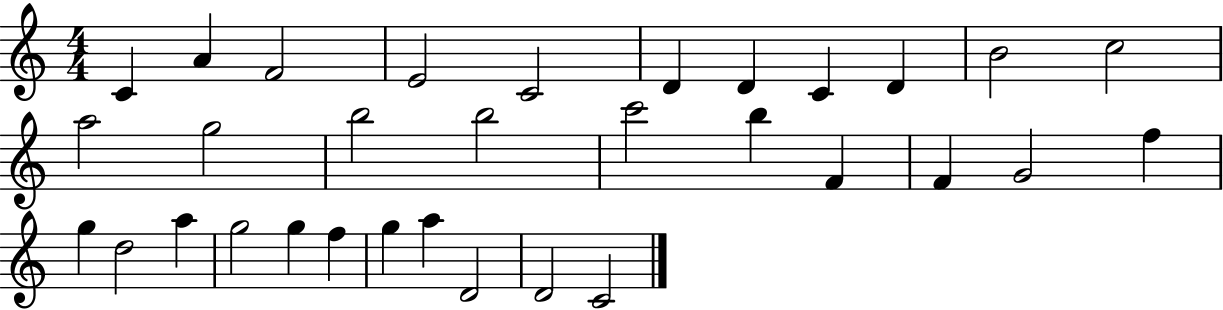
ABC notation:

X:1
T:
M:4/4
L:1/8
K:C
C2 A2 F4 | E4 C4 | D2 D2 C2 D2 | B4 c4 |
a4 g4 | b4 b4 | c'4 b2 F2 | F2 G4 f2 |
g2 d4 a2 | g4 g2 f2 | g2 a2 D4 | D4 C4 |]